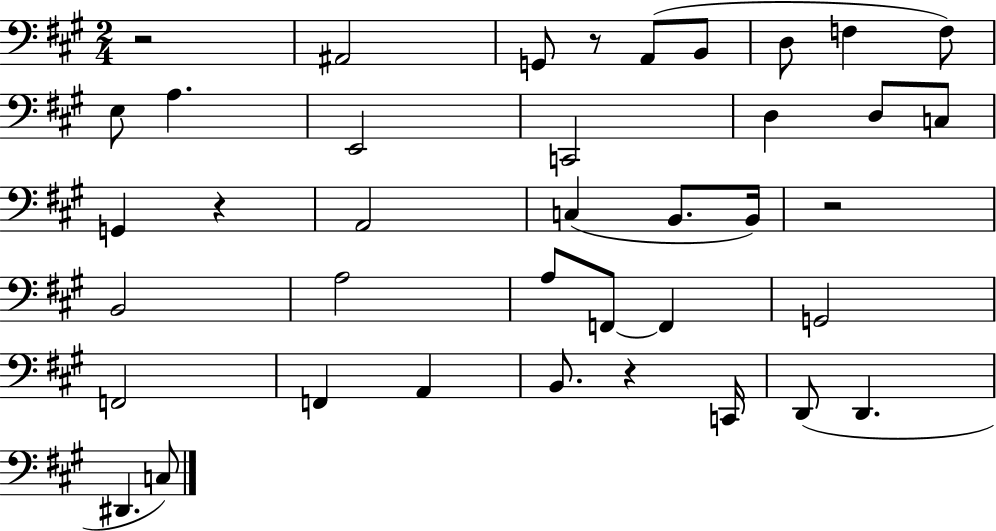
R/h A#2/h G2/e R/e A2/e B2/e D3/e F3/q F3/e E3/e A3/q. E2/h C2/h D3/q D3/e C3/e G2/q R/q A2/h C3/q B2/e. B2/s R/h B2/h A3/h A3/e F2/e F2/q G2/h F2/h F2/q A2/q B2/e. R/q C2/s D2/e D2/q. D#2/q. C3/e